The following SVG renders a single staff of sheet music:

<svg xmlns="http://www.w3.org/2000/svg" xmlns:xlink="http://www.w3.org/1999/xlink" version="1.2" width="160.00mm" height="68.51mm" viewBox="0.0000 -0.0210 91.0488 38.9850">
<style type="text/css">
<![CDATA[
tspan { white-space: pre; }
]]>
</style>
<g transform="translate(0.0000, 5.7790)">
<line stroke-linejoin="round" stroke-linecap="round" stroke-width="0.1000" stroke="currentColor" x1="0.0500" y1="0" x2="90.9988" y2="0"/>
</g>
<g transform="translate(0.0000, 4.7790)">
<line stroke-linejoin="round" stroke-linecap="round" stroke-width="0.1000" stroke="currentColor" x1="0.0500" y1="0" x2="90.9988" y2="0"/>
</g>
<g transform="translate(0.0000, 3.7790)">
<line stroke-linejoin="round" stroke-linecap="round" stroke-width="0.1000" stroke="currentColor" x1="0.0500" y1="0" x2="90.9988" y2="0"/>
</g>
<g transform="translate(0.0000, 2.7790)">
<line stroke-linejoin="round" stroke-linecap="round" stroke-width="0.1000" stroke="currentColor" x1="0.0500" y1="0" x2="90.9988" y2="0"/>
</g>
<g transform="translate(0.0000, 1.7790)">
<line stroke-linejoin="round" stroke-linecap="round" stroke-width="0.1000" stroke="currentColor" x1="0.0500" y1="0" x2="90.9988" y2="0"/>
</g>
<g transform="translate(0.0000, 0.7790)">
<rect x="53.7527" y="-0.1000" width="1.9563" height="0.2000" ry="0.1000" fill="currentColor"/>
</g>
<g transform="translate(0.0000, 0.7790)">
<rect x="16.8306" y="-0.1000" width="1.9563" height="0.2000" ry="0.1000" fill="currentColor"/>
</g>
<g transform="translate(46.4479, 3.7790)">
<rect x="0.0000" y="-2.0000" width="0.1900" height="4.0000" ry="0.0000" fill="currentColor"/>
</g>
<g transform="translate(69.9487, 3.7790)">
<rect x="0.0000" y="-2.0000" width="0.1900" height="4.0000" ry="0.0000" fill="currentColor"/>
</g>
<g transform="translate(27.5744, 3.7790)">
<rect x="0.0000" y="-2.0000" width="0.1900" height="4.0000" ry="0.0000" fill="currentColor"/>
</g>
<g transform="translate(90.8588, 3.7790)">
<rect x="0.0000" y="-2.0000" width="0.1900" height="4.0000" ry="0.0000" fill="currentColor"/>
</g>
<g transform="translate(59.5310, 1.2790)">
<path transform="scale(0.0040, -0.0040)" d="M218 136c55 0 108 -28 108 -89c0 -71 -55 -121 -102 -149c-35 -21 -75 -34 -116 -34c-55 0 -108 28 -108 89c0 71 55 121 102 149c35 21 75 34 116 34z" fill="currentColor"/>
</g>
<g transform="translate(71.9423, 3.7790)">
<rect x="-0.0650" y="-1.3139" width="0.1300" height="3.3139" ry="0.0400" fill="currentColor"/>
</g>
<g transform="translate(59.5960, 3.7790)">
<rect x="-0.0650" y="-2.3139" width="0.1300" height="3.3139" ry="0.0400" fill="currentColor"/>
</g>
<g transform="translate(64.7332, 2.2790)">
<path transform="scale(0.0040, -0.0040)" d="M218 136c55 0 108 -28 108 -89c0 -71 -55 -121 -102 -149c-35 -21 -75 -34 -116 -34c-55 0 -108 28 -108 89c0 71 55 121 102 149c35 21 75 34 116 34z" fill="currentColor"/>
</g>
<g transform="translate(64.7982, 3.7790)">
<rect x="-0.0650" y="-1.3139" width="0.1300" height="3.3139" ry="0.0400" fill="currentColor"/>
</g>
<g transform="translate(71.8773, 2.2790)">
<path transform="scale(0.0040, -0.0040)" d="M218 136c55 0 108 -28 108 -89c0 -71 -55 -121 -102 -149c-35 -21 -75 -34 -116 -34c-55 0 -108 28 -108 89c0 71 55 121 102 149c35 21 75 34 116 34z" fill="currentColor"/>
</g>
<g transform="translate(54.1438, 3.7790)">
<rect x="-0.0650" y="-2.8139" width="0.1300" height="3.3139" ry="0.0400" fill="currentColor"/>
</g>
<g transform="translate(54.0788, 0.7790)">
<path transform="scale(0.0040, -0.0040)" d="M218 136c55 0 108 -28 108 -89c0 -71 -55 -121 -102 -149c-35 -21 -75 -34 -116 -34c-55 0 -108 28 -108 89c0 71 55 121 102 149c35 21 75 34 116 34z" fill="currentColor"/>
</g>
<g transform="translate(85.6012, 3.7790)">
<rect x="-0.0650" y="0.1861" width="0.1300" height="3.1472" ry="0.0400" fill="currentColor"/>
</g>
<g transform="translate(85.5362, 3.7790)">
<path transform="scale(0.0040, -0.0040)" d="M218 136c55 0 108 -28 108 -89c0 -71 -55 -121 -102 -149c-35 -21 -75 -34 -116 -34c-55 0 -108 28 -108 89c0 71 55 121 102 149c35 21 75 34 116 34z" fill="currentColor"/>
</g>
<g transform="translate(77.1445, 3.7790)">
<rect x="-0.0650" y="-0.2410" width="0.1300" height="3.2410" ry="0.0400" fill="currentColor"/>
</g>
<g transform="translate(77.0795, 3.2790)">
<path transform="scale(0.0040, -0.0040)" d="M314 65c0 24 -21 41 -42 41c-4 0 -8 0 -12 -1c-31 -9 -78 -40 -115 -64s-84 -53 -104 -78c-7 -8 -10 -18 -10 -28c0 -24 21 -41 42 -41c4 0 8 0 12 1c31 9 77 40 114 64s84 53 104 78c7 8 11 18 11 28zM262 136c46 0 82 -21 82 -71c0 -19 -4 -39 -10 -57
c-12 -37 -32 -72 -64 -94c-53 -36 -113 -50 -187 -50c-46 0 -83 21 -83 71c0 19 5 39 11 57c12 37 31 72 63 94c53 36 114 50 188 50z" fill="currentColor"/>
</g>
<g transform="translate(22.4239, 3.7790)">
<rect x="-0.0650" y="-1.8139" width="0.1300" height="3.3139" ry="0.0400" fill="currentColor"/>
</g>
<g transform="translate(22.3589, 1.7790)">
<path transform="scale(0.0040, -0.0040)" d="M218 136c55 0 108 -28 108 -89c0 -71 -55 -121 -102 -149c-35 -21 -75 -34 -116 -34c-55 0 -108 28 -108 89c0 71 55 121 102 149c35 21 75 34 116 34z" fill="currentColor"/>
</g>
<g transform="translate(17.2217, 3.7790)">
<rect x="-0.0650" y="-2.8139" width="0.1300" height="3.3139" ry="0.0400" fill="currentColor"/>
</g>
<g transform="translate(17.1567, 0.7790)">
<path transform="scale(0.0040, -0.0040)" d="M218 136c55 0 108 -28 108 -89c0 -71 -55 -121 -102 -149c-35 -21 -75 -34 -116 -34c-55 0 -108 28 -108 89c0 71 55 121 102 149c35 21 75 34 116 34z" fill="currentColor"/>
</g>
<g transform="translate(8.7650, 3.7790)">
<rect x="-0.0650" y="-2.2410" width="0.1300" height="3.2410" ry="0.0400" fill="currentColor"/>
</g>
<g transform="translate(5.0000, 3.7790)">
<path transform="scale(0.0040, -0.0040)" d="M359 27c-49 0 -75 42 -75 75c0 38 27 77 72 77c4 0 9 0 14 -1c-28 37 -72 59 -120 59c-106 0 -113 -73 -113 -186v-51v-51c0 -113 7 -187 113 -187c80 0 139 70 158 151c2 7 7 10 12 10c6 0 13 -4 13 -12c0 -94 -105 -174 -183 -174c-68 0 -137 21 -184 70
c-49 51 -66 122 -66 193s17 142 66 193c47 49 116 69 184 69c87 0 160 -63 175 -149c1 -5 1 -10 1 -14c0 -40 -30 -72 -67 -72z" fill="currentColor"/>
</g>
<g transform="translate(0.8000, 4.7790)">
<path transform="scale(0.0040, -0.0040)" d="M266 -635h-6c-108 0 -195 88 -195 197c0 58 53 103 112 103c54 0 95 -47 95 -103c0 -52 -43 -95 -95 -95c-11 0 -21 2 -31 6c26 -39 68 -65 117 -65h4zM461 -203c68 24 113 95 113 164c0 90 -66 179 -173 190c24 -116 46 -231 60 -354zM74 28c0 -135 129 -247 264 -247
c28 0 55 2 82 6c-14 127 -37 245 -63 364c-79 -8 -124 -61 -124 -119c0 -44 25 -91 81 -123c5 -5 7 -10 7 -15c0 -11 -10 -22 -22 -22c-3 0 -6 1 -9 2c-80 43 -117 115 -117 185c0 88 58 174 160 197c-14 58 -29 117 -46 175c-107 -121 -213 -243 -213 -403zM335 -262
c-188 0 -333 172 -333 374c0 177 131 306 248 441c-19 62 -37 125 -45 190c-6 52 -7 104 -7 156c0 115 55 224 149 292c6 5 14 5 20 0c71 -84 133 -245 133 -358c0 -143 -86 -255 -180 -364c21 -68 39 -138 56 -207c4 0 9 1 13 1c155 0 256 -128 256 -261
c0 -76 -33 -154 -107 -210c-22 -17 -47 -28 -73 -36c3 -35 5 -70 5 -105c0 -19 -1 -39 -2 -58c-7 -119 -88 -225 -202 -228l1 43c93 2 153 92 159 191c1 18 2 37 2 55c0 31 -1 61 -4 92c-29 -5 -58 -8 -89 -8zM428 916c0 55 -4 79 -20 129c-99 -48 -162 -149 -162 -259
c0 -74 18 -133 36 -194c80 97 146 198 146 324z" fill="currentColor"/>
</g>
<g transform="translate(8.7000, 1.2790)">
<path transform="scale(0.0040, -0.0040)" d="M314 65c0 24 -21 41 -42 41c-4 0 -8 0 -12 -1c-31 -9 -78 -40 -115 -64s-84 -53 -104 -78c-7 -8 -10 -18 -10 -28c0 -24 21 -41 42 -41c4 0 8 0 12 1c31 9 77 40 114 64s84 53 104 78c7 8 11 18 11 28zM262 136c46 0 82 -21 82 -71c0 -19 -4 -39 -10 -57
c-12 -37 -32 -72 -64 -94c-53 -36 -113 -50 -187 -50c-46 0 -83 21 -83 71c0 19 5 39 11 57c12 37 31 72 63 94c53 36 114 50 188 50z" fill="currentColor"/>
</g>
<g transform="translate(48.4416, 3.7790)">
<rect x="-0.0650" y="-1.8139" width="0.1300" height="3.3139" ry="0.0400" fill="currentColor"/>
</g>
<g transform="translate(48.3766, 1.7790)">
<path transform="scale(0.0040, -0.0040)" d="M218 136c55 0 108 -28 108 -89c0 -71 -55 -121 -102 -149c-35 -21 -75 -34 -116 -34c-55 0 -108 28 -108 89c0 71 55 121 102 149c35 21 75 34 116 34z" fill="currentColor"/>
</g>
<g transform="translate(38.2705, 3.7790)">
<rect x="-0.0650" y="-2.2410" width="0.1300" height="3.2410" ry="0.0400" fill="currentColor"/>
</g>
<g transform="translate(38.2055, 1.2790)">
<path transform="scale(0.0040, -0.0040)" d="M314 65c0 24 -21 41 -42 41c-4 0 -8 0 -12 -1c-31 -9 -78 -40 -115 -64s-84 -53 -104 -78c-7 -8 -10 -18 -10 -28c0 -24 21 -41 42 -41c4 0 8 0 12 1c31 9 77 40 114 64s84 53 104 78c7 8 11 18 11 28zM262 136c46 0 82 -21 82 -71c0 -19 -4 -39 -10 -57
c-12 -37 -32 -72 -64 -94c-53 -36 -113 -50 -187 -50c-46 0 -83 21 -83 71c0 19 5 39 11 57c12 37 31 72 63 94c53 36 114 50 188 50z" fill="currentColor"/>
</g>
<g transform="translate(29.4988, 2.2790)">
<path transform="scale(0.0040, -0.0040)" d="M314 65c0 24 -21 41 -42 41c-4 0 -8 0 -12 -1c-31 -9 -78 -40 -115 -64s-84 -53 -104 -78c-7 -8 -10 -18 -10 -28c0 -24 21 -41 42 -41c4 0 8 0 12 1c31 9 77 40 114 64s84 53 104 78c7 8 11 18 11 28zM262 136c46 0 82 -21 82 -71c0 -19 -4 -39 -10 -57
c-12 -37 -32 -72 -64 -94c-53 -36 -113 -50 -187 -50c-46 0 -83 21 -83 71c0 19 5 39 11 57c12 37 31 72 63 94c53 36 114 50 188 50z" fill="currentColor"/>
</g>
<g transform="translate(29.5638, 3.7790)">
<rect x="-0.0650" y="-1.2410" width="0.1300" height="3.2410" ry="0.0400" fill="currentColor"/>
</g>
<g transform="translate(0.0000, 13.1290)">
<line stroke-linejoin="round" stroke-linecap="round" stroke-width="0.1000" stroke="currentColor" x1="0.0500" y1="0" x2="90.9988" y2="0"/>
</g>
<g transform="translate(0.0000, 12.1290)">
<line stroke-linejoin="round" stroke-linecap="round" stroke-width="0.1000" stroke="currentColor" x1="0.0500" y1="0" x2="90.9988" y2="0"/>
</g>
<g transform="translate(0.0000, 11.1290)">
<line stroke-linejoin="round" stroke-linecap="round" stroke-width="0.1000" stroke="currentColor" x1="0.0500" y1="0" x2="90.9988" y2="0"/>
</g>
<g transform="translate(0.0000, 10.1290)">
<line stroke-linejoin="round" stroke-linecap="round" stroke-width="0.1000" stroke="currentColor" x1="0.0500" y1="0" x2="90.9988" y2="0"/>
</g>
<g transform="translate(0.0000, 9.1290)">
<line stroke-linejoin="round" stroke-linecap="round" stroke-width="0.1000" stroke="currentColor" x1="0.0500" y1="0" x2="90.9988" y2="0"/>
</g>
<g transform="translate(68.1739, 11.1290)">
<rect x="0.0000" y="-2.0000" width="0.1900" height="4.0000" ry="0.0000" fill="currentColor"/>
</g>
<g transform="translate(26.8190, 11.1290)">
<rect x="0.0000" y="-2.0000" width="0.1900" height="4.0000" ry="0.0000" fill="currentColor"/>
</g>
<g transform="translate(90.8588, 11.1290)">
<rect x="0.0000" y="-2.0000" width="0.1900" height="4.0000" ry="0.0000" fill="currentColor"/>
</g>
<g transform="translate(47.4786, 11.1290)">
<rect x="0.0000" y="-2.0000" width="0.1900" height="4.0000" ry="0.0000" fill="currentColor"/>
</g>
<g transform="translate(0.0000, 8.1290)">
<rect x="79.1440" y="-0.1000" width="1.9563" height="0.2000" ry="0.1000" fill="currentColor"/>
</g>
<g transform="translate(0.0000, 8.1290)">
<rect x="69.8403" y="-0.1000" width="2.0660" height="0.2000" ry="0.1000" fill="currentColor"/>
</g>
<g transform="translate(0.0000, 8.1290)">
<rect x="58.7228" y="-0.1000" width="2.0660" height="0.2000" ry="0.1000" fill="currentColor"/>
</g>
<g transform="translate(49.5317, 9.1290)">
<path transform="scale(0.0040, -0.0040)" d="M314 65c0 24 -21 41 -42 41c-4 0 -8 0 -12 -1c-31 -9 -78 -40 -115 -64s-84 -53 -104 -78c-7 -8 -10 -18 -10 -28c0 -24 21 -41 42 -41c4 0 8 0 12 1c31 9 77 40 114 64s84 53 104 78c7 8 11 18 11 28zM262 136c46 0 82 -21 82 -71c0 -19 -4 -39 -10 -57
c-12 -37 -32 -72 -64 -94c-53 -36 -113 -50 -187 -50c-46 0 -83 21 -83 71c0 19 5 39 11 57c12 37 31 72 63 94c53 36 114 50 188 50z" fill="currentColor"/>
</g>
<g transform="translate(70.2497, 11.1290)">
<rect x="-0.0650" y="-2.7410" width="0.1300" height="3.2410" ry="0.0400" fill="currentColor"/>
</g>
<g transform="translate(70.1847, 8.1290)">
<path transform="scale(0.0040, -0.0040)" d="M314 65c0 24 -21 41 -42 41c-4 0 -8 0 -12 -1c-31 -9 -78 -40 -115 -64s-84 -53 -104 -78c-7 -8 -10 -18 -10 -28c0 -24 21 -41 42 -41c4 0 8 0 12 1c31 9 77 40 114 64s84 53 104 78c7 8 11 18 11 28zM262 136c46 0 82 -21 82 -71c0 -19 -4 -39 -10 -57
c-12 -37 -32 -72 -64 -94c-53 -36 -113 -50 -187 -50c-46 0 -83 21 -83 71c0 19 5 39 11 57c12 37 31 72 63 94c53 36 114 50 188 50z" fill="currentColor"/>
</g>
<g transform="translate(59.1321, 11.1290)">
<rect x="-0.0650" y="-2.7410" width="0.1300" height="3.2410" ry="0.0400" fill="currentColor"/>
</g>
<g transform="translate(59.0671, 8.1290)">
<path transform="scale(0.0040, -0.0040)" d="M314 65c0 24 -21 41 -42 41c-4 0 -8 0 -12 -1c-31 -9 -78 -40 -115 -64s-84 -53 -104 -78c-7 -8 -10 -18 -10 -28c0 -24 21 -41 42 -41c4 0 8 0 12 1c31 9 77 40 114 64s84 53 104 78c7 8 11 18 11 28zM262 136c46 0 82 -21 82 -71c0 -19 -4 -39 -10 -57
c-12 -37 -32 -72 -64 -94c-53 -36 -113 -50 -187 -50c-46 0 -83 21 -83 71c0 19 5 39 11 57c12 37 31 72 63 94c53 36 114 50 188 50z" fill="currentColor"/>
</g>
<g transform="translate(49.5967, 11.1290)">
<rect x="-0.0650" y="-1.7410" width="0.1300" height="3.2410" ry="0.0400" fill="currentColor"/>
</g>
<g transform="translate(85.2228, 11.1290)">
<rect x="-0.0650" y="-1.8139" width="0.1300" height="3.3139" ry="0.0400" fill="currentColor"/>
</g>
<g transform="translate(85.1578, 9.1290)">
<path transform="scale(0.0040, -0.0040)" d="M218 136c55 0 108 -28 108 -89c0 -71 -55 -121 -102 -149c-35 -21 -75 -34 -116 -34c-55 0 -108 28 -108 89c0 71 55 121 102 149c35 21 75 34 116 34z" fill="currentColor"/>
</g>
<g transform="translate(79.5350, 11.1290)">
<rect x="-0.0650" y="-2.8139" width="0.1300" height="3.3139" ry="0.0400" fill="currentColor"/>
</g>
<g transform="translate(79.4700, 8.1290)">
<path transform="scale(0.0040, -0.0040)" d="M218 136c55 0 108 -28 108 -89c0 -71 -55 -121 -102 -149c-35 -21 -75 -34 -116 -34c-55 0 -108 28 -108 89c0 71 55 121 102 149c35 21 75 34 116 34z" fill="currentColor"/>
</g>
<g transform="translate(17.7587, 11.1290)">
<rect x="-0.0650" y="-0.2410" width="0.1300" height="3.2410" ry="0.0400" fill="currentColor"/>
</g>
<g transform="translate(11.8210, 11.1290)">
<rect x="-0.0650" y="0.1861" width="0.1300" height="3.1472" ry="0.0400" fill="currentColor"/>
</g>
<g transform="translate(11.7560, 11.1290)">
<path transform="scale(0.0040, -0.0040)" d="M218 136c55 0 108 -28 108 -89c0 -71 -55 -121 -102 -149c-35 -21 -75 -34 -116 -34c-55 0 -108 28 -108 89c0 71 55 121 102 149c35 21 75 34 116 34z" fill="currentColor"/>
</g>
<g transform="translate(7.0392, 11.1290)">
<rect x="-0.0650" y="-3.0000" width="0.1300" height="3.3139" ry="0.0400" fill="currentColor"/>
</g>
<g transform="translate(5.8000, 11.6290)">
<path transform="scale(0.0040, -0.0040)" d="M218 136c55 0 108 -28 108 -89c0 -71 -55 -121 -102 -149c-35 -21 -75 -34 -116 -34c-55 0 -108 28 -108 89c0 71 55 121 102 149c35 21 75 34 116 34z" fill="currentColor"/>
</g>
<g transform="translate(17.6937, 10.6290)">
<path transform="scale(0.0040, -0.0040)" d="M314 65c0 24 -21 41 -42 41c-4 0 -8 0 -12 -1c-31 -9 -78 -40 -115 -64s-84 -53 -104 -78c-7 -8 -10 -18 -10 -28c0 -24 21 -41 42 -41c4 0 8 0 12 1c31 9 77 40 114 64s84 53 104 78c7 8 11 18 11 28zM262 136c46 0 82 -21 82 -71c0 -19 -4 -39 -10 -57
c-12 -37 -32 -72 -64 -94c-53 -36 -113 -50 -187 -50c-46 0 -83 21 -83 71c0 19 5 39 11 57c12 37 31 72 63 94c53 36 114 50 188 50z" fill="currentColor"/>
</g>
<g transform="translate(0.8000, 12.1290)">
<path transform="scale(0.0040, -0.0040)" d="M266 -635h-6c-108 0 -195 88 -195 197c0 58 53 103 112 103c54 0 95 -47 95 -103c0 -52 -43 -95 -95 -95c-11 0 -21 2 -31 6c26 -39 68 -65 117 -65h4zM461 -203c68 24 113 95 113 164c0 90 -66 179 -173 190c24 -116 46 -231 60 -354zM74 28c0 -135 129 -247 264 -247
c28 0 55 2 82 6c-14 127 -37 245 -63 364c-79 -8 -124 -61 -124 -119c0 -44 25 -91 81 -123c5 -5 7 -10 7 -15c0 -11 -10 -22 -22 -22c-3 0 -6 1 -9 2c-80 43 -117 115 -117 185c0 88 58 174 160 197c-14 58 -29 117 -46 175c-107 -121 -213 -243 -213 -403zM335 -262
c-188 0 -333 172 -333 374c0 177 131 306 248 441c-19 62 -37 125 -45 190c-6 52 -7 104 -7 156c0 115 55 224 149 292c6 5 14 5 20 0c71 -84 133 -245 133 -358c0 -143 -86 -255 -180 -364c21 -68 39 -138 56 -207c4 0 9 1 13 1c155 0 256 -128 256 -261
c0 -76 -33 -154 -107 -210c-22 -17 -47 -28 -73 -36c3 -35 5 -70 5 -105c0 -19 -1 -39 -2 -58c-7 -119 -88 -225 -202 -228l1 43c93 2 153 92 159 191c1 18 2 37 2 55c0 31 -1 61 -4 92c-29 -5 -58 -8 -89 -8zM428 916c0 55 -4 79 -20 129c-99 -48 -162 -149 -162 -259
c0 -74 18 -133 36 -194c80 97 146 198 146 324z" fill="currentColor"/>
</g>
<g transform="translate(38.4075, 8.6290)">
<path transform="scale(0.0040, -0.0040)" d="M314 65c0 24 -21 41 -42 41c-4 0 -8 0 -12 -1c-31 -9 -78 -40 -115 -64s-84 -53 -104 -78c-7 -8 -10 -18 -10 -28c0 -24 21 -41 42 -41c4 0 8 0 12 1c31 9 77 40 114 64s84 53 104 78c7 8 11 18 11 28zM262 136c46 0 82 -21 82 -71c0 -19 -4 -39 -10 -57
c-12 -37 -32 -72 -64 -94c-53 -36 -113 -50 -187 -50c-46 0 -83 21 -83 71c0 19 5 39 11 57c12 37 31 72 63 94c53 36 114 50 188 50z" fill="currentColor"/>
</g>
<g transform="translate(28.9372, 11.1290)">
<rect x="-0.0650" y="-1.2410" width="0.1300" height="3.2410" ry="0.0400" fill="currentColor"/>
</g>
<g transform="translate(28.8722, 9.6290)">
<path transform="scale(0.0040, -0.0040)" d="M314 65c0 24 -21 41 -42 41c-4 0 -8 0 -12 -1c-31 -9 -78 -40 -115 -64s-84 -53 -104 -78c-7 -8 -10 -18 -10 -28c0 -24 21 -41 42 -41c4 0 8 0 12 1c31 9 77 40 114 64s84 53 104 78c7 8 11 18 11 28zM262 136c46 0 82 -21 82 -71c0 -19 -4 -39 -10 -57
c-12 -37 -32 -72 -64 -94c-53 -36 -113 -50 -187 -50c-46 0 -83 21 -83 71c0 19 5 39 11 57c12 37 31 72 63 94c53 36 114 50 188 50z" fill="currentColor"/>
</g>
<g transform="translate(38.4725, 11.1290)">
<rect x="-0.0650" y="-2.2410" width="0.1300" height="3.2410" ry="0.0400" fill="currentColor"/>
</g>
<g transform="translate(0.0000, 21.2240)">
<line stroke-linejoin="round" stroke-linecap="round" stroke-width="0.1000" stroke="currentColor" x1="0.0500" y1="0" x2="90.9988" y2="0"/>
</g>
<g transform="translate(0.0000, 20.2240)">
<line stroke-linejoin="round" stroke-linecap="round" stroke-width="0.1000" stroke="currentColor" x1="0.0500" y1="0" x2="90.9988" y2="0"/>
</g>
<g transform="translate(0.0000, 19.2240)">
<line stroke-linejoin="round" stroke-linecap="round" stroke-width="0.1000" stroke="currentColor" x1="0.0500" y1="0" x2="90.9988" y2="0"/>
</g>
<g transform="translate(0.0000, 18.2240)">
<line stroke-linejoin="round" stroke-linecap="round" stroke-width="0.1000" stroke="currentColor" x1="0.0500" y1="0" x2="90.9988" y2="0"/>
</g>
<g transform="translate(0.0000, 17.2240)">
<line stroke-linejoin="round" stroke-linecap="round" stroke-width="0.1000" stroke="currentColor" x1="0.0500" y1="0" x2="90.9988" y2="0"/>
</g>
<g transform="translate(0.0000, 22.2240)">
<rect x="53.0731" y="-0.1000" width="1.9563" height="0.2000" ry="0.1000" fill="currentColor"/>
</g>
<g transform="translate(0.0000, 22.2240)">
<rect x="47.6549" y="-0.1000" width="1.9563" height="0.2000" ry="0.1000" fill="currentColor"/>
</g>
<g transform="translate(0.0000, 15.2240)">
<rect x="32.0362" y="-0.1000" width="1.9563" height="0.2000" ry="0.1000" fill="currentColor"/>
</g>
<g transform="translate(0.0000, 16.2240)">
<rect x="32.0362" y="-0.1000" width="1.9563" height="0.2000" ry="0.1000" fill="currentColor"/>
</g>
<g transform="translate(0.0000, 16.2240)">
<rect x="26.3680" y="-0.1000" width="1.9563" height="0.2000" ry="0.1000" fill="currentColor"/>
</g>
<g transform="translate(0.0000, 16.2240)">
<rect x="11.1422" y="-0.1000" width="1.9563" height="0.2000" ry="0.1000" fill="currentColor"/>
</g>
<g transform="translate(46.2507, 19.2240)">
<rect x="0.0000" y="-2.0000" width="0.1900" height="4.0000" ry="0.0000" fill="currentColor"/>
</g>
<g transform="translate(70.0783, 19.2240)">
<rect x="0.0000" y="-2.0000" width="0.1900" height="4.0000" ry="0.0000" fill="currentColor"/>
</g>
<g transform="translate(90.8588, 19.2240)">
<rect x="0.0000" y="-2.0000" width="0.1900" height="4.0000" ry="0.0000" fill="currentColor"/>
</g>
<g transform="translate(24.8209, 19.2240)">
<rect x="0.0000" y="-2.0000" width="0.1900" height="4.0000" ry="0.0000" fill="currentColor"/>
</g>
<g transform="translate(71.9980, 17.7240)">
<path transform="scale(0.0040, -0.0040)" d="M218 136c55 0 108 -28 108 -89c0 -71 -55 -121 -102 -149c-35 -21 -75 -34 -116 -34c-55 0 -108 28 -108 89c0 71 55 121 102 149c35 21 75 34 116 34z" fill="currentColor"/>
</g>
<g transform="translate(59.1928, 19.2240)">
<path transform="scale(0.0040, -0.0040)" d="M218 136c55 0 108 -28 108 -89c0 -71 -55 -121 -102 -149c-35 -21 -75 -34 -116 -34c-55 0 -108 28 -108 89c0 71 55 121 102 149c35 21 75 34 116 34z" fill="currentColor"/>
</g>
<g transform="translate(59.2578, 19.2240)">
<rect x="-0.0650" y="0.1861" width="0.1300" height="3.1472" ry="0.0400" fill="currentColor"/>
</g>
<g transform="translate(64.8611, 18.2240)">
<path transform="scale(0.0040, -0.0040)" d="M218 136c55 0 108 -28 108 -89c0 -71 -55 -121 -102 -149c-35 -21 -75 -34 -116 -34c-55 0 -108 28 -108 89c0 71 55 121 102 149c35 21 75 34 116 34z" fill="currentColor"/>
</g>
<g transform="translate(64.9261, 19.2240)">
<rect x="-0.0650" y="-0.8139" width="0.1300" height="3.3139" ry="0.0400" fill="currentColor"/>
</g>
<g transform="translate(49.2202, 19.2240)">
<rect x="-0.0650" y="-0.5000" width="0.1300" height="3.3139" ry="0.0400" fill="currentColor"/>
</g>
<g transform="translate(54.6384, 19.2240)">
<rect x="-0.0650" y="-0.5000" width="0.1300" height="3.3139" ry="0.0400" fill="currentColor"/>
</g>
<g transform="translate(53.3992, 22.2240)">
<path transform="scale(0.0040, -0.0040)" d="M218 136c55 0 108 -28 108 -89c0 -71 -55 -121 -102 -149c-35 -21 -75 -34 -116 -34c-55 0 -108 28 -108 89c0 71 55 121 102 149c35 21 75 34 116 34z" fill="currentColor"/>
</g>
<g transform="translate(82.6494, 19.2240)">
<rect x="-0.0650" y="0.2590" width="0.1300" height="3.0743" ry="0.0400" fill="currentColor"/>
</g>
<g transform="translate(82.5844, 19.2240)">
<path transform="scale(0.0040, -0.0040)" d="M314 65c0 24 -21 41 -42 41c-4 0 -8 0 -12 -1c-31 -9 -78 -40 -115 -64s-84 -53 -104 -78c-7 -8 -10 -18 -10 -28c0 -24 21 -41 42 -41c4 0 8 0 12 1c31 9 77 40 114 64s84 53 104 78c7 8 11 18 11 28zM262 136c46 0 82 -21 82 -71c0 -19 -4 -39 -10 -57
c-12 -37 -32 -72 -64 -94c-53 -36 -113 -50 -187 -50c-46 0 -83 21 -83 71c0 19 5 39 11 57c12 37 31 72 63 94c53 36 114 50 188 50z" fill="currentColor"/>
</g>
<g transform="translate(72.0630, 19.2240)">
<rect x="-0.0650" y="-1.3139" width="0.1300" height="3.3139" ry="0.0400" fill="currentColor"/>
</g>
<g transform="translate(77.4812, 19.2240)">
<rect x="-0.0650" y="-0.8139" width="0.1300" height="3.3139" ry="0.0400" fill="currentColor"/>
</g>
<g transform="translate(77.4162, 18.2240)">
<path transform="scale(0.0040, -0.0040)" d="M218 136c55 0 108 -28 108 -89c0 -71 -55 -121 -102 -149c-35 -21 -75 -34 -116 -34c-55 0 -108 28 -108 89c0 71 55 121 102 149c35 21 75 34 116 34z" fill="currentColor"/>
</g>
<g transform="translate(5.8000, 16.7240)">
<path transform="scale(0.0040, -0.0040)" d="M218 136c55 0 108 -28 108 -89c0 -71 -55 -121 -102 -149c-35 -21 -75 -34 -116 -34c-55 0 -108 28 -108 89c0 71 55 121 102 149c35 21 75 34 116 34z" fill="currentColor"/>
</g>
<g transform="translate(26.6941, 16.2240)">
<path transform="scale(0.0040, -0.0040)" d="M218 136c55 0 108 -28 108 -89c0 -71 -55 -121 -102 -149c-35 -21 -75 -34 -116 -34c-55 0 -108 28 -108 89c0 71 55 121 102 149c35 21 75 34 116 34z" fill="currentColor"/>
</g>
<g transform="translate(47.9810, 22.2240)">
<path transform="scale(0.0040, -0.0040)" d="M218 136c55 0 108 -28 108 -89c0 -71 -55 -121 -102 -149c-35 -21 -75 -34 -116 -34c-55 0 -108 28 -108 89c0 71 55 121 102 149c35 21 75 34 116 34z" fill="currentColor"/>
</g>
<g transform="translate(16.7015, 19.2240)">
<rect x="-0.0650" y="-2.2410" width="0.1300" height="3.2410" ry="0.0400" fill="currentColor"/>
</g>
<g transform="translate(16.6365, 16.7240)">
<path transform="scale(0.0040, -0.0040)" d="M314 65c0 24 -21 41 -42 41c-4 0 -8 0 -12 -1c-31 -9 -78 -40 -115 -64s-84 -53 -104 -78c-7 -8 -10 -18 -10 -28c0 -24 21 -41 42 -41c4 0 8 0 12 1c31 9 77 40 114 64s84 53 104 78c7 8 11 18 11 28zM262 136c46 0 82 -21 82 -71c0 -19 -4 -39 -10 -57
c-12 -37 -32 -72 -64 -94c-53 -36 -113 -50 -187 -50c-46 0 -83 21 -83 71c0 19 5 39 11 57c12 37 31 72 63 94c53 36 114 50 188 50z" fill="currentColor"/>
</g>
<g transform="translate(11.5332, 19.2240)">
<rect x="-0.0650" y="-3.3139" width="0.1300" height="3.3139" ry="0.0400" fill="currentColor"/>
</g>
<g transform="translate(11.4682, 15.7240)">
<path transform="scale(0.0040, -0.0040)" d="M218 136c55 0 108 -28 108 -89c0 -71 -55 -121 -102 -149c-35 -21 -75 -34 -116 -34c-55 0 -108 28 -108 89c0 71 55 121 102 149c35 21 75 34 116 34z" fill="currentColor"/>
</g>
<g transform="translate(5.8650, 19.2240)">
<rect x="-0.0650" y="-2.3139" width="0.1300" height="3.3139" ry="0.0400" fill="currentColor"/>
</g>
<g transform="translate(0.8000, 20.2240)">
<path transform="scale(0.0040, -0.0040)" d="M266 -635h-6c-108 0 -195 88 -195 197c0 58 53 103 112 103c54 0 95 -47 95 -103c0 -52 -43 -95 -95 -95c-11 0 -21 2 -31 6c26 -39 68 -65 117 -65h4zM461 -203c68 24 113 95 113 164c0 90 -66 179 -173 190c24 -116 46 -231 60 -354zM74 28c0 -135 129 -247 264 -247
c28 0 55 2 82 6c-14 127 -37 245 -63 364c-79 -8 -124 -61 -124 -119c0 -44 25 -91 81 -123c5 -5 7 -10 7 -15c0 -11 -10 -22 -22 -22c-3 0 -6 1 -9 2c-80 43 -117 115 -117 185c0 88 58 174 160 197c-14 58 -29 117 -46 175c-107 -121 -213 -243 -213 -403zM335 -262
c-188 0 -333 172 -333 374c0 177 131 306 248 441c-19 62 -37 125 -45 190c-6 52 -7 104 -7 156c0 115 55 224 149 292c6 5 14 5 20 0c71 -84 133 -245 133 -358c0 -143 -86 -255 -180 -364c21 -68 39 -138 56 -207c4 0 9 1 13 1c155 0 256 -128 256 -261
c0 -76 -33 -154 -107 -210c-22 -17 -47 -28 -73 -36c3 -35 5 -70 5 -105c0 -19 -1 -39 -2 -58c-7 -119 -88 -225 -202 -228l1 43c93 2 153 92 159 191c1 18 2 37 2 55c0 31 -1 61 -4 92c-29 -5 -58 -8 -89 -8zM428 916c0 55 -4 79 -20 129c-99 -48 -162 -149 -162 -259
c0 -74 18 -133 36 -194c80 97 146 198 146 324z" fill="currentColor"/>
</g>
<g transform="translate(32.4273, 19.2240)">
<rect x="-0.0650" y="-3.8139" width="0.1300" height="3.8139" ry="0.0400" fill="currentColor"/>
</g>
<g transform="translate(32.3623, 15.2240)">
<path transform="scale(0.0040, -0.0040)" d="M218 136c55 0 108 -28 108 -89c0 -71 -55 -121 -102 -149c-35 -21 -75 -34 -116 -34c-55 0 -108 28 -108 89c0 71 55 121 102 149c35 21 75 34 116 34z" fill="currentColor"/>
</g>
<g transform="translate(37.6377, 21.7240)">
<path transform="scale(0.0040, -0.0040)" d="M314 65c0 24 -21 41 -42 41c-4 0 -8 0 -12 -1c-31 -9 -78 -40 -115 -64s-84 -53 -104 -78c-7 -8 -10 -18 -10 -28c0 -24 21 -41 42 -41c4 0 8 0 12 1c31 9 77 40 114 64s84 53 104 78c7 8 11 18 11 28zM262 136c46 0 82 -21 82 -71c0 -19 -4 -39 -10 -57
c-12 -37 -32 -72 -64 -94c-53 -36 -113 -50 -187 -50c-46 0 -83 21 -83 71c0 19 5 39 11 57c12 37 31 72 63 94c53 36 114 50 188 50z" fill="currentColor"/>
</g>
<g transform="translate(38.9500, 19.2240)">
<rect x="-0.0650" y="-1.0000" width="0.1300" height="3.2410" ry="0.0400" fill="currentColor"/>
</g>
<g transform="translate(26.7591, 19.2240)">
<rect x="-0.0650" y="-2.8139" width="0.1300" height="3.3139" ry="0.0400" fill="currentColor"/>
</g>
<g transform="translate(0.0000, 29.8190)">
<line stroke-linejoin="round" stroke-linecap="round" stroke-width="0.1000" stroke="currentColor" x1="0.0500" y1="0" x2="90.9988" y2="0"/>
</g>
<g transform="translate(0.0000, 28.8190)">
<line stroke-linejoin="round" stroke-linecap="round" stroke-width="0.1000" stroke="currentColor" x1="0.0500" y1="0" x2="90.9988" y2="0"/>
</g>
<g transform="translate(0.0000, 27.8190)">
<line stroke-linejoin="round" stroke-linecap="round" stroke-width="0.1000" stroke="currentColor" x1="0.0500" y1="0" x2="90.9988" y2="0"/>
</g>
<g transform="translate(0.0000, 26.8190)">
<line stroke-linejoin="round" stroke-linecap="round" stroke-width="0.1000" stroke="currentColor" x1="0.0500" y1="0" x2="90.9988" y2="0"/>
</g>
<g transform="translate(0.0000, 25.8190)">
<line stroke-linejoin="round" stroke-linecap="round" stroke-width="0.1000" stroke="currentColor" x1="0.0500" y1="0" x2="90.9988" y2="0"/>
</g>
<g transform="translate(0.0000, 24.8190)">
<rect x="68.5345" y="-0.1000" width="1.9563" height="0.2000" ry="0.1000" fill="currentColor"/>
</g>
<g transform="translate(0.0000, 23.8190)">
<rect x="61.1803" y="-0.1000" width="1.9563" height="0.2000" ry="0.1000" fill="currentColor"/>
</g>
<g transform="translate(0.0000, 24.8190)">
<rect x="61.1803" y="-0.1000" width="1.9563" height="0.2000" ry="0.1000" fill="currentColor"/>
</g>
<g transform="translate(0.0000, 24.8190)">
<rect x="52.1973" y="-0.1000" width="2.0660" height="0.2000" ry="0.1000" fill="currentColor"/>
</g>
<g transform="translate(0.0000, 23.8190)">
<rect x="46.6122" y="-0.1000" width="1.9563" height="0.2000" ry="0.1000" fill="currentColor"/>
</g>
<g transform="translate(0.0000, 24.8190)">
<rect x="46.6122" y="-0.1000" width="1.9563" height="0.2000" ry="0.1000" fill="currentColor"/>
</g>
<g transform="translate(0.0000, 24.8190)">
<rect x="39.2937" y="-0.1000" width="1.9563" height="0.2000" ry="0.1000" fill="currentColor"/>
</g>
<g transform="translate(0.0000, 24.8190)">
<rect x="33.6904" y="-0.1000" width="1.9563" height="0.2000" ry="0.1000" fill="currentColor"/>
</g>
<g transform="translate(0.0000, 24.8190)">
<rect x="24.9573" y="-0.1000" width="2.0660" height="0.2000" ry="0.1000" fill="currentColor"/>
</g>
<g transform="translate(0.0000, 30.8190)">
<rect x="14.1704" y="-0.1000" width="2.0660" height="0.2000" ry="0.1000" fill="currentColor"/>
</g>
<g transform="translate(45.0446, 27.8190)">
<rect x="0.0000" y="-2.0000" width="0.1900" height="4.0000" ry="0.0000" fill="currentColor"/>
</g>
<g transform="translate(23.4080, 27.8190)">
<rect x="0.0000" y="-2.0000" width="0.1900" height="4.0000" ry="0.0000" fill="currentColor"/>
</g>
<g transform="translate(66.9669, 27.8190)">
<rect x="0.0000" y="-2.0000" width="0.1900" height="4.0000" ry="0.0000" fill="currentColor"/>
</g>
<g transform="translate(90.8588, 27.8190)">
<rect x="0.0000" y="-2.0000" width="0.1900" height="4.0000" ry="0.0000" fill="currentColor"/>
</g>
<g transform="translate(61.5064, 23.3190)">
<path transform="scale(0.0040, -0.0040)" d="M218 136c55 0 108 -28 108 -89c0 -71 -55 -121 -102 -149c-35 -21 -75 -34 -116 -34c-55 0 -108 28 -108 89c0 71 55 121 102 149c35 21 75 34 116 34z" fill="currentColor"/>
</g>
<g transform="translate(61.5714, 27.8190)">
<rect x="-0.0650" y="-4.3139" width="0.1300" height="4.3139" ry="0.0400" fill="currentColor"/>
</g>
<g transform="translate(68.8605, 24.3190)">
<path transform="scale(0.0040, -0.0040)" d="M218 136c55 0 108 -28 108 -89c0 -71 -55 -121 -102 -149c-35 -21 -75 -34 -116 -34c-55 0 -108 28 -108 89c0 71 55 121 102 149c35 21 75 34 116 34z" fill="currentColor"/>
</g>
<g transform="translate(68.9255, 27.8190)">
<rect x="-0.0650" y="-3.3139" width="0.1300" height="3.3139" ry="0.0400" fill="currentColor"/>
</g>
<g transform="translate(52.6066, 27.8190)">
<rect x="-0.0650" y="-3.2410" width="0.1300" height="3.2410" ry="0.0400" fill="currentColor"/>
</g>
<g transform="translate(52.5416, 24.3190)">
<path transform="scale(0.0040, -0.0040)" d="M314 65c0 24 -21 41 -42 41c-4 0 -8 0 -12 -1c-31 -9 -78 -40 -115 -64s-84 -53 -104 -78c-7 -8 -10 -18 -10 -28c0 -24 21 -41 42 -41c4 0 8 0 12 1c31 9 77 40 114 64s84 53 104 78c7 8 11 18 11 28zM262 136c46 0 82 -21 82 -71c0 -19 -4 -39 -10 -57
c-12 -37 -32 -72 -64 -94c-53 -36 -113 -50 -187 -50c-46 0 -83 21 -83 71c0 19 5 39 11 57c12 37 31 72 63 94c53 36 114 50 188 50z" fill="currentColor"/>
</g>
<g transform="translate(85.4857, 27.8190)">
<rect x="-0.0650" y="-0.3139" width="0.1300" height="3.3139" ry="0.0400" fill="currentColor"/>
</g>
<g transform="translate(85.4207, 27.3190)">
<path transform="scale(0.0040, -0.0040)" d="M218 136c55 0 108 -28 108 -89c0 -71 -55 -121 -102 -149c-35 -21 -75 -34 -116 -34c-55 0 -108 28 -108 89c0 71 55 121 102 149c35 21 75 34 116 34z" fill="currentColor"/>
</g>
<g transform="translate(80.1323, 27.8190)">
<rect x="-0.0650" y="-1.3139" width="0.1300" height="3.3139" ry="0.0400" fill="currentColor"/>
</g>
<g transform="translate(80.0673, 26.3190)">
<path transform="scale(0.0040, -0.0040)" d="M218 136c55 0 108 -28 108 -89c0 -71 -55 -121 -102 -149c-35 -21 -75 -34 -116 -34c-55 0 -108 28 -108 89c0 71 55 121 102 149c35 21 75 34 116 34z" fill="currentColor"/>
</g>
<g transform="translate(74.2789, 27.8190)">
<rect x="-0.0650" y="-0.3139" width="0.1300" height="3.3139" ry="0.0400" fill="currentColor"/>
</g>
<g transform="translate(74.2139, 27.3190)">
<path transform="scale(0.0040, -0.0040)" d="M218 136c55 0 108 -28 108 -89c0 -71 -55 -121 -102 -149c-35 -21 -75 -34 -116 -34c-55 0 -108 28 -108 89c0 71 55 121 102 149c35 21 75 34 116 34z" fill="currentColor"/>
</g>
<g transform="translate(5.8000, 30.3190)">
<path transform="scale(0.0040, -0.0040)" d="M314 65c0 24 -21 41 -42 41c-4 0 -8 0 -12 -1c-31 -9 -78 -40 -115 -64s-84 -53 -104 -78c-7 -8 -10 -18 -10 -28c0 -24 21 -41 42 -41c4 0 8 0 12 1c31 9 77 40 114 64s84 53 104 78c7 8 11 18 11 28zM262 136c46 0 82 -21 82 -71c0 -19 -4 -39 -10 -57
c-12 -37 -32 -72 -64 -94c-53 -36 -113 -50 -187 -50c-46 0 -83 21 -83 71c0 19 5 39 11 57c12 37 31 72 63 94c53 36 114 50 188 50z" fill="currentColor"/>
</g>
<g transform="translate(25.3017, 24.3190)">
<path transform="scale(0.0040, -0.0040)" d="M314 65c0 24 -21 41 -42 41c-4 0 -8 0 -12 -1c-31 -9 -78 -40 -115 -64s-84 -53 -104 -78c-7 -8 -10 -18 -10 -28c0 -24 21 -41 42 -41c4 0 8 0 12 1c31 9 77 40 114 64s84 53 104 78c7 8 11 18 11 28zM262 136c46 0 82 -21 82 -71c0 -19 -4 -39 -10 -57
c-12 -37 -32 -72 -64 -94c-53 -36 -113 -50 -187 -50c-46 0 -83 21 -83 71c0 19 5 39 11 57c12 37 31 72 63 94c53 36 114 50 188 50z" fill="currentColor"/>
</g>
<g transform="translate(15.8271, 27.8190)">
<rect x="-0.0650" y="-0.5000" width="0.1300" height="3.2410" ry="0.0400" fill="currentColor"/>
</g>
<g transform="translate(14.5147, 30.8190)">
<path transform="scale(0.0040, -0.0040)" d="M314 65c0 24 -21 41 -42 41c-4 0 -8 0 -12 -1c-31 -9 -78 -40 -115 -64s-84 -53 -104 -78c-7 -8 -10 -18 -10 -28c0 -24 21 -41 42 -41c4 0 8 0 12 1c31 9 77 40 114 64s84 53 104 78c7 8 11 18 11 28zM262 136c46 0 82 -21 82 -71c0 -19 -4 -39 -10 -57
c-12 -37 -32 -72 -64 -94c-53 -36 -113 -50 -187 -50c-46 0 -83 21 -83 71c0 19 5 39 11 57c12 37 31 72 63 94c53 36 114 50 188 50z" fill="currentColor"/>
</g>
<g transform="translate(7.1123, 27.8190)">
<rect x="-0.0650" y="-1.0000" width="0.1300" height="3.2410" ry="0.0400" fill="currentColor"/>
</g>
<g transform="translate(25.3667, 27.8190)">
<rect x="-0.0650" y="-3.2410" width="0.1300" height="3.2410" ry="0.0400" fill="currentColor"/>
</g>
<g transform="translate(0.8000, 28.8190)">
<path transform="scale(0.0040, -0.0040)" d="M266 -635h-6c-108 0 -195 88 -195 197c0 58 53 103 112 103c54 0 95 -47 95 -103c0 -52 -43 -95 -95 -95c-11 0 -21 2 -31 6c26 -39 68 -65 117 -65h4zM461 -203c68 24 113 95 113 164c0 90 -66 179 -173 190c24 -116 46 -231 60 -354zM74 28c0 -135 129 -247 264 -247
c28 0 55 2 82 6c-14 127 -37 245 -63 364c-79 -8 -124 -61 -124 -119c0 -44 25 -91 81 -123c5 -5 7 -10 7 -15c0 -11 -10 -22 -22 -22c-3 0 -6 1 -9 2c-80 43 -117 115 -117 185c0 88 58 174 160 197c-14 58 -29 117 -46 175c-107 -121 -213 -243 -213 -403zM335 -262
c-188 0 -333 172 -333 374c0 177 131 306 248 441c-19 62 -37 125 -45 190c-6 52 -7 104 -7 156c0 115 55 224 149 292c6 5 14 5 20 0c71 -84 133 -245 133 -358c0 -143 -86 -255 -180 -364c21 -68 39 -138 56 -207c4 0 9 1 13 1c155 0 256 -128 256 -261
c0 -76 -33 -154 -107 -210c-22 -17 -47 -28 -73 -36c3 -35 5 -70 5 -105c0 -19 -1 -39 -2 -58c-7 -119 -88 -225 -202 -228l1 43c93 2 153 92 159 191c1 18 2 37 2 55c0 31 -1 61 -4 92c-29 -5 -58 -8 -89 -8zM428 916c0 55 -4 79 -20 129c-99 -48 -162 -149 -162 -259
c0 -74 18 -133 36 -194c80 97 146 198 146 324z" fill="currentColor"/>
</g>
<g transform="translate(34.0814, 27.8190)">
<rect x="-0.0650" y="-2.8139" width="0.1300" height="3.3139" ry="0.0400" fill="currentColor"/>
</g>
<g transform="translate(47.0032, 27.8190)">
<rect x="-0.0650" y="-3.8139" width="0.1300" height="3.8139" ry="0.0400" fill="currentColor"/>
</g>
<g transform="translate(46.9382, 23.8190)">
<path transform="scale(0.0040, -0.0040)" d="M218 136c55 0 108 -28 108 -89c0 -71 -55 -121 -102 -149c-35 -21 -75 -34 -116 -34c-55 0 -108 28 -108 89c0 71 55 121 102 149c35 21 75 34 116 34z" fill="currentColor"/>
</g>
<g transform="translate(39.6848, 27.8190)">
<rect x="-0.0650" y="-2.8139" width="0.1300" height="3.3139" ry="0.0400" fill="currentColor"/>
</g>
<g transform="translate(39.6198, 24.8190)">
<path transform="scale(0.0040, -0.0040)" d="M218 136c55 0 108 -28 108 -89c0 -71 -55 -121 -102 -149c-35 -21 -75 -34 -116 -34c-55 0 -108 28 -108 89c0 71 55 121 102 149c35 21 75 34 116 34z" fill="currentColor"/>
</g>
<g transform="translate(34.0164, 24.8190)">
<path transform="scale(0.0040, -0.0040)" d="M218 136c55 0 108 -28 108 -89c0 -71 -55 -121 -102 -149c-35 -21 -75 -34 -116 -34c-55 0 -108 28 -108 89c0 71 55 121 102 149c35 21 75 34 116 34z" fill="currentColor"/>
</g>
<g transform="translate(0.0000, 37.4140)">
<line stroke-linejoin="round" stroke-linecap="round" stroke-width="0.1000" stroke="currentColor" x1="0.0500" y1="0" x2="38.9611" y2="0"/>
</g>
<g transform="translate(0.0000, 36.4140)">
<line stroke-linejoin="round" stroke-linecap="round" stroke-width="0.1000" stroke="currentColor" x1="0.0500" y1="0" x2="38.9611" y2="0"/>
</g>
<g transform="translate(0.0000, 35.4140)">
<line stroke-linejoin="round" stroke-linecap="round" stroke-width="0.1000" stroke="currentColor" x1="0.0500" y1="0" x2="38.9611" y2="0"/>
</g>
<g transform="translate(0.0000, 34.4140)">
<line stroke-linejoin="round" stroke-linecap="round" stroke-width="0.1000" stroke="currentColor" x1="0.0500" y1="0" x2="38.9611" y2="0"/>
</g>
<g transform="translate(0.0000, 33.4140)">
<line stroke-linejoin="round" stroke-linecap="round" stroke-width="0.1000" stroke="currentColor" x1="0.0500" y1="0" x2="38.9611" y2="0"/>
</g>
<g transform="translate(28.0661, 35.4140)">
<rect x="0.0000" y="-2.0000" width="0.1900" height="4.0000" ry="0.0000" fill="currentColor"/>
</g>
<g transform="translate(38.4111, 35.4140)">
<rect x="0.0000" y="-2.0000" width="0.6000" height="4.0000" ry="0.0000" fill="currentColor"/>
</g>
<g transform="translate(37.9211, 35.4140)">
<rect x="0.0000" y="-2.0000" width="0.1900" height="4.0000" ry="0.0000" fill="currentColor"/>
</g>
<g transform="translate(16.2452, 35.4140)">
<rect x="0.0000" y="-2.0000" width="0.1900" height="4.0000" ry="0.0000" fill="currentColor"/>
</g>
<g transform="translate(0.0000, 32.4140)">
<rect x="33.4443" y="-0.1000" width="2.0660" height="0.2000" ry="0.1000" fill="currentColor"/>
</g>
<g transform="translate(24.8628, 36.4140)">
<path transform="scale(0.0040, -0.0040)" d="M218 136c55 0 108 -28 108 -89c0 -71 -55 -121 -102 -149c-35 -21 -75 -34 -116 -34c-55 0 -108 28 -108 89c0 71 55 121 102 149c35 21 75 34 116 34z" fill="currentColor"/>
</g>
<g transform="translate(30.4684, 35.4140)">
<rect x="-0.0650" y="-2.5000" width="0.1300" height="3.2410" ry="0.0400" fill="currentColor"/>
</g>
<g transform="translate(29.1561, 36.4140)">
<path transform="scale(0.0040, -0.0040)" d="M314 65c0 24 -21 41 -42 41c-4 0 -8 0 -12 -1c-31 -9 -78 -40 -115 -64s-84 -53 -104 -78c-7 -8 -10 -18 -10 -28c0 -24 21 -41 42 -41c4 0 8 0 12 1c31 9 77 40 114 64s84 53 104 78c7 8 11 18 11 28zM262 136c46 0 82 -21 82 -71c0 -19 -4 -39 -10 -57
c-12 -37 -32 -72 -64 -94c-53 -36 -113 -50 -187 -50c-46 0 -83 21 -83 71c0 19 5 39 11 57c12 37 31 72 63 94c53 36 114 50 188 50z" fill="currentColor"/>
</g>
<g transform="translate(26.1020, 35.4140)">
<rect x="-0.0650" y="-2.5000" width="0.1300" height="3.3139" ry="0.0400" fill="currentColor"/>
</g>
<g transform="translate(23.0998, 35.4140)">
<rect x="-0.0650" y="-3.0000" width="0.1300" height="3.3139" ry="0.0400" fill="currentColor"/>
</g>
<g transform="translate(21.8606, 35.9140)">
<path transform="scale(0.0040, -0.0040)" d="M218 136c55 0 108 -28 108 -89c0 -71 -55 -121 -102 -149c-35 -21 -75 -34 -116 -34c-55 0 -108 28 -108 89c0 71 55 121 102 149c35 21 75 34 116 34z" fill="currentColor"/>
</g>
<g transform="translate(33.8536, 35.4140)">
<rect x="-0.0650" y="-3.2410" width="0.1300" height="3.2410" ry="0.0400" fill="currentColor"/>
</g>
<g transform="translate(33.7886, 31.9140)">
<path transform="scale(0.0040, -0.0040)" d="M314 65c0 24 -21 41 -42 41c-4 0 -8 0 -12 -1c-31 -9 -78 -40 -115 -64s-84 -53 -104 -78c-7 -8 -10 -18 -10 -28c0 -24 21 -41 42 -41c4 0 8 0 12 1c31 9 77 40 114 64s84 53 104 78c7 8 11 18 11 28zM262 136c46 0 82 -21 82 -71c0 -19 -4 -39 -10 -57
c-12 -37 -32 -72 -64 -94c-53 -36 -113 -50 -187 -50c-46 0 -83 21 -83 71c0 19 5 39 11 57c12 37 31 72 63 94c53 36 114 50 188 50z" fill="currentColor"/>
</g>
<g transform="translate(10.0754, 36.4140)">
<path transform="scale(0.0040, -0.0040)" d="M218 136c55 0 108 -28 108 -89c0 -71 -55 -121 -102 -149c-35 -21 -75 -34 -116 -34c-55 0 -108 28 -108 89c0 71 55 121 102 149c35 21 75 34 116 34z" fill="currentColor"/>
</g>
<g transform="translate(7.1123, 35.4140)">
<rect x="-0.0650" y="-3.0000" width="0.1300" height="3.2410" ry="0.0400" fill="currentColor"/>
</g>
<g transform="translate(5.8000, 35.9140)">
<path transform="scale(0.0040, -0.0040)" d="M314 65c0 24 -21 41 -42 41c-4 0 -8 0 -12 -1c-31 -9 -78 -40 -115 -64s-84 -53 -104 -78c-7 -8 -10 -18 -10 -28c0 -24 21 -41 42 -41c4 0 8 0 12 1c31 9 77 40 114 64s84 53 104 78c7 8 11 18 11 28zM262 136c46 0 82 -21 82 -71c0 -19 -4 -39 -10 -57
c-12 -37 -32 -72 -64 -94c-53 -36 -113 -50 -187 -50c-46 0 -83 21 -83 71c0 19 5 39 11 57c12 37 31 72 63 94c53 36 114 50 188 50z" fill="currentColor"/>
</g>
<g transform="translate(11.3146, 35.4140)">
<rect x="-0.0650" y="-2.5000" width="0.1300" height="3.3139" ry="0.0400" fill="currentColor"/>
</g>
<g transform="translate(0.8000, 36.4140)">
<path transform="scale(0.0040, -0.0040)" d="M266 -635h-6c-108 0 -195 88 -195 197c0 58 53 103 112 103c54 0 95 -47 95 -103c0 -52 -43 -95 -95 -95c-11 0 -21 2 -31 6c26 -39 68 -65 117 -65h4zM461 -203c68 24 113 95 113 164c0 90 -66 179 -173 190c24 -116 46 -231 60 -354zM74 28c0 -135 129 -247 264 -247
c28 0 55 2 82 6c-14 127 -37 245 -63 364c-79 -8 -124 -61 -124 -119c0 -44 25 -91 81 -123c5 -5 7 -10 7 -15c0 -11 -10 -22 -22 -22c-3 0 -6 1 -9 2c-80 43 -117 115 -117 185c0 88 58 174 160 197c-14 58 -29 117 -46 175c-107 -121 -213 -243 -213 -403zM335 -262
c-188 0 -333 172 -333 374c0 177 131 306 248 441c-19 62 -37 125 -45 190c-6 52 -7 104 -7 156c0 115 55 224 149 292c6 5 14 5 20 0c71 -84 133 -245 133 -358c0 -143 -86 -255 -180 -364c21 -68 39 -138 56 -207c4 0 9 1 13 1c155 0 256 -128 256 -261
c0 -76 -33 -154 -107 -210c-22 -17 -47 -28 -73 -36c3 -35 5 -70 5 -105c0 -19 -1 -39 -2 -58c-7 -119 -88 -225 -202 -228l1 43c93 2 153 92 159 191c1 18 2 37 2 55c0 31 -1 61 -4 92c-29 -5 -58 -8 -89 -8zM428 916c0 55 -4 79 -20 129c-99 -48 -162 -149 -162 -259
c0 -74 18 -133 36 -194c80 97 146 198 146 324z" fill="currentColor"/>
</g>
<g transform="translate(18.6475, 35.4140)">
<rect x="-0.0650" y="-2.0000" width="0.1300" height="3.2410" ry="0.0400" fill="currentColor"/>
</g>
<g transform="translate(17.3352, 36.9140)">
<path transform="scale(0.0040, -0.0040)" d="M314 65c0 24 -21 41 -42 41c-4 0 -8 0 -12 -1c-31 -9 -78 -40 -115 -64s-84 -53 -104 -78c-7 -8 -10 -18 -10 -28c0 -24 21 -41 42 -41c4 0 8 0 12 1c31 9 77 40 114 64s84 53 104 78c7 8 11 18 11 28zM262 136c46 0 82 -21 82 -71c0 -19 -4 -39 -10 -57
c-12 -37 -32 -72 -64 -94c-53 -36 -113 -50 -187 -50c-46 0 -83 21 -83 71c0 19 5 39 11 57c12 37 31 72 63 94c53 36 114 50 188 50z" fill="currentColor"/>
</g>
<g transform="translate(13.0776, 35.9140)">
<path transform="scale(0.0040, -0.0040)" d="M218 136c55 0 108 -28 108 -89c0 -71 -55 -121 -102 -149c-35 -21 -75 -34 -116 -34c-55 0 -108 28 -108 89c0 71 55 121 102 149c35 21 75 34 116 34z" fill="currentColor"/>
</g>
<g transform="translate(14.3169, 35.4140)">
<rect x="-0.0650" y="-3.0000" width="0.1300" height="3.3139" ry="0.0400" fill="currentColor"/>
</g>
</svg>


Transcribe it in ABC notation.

X:1
T:
M:C
L:1/8
K:C
g4 a2 f2 | e4 g4 | f2 a2 g2 e2 | e2 c4 B2 |
A2 B2 c4 | e4 g4 | f4 a4 | a4 a2 f2 |
g2 b2 g4 | a2 c'2 D4 | C2 C2 B2 d2 | e2 d2 B4 |
D4 C4 | b4 a2 a2 | c'2 b4 d'2 | b2 c2 e2 c2 |
A4 G2 A2 | F4 A2 G2 | G4 b4 |]